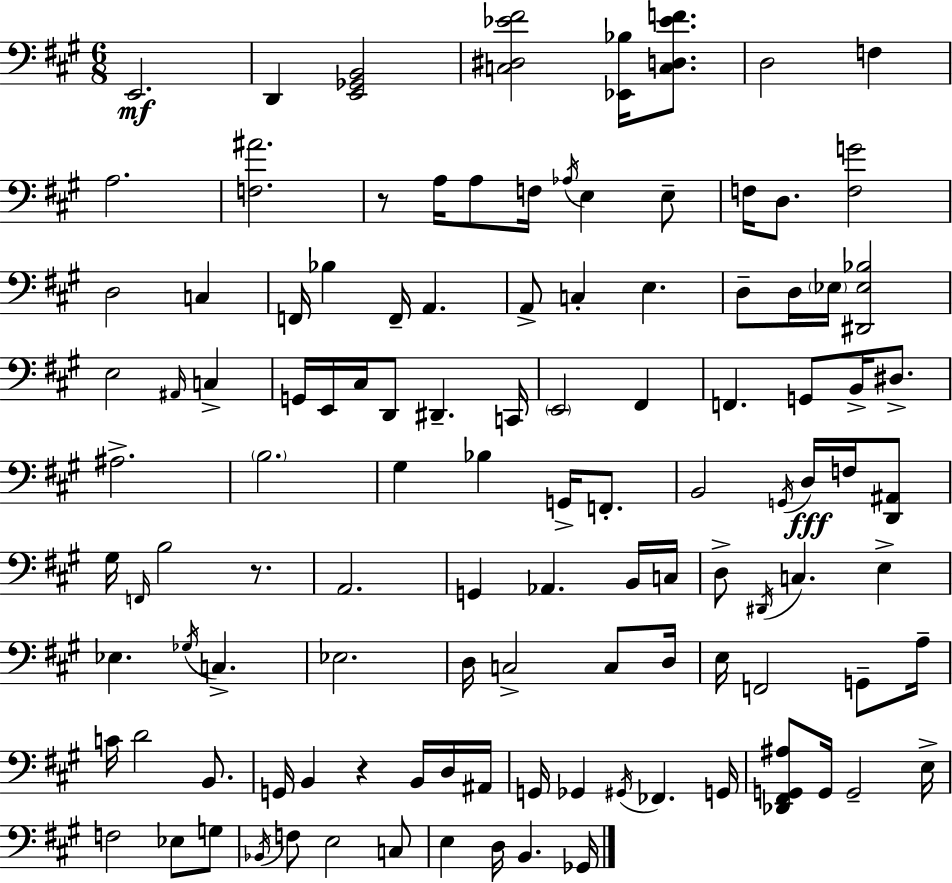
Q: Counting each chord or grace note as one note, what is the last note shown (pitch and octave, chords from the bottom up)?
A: Gb2